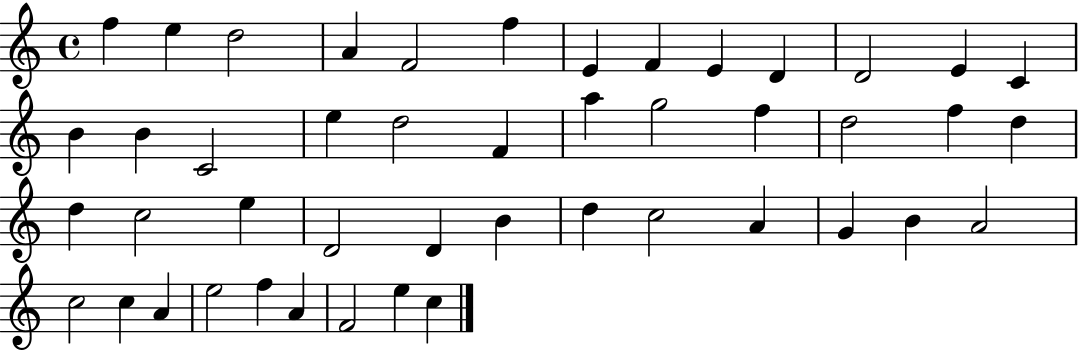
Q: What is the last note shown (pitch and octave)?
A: C5